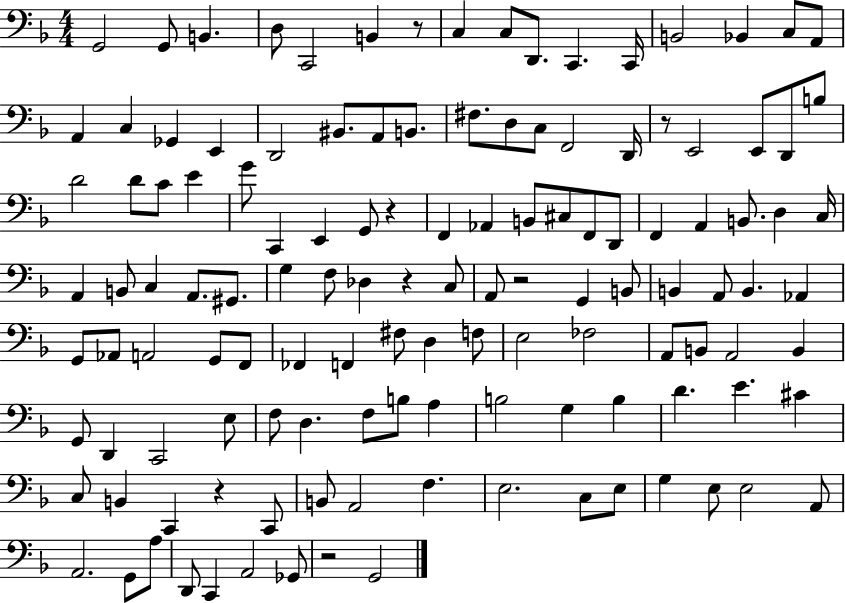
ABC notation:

X:1
T:
M:4/4
L:1/8
K:F clef=bass
G,,4 G,, =B,,3 | D, C,,4 =B,,2 z | C,2 C, D,,3/2 C,,3 C,,/2 | =B,,4 _B,,2 C, A,, |
A,,2 C,2 _G,,2 E,,2 | D,,4 ^B,,3/2 A,, =B,,3/2 | ^F,3/2 D, C, =F,,4 D,,/2 | z E,,4 E,, D,, =B, |
D4 D C E2 | G C,,2 E,,2 G,, z2 | F,,2 _A,,2 =B,, ^C, F,, D,, | F,,2 A,,2 =B,,3/2 D,2 C,/2 |
A,,2 =B,, C,2 A,,3/2 ^G,,3/2 | G,2 F, _D,2 z2 C, | A,, z4 G,,2 =B,, | =B,,2 A,, =B,,3 _A,,2 |
G,, _A,, =A,,4 G,, F,, | _F,,2 =F,,2 ^F, D,2 =F, | E,4 _F,4 | A,, =B,, A,,4 =B,,2 |
G,, D,,2 C,,4 E, | F, D,3 F, =B, A,2 | =B,4 G,2 =B,2 | D3 E3 ^C2 |
C, =B,,2 C,,2 z2 C,, | =B,, A,,4 F,3 | E,6 C, E, | G,2 E, E,4 A,, |
A,,6 G,, A, | D,, C,,2 A,,4 _G,, | z4 G,,4 |]